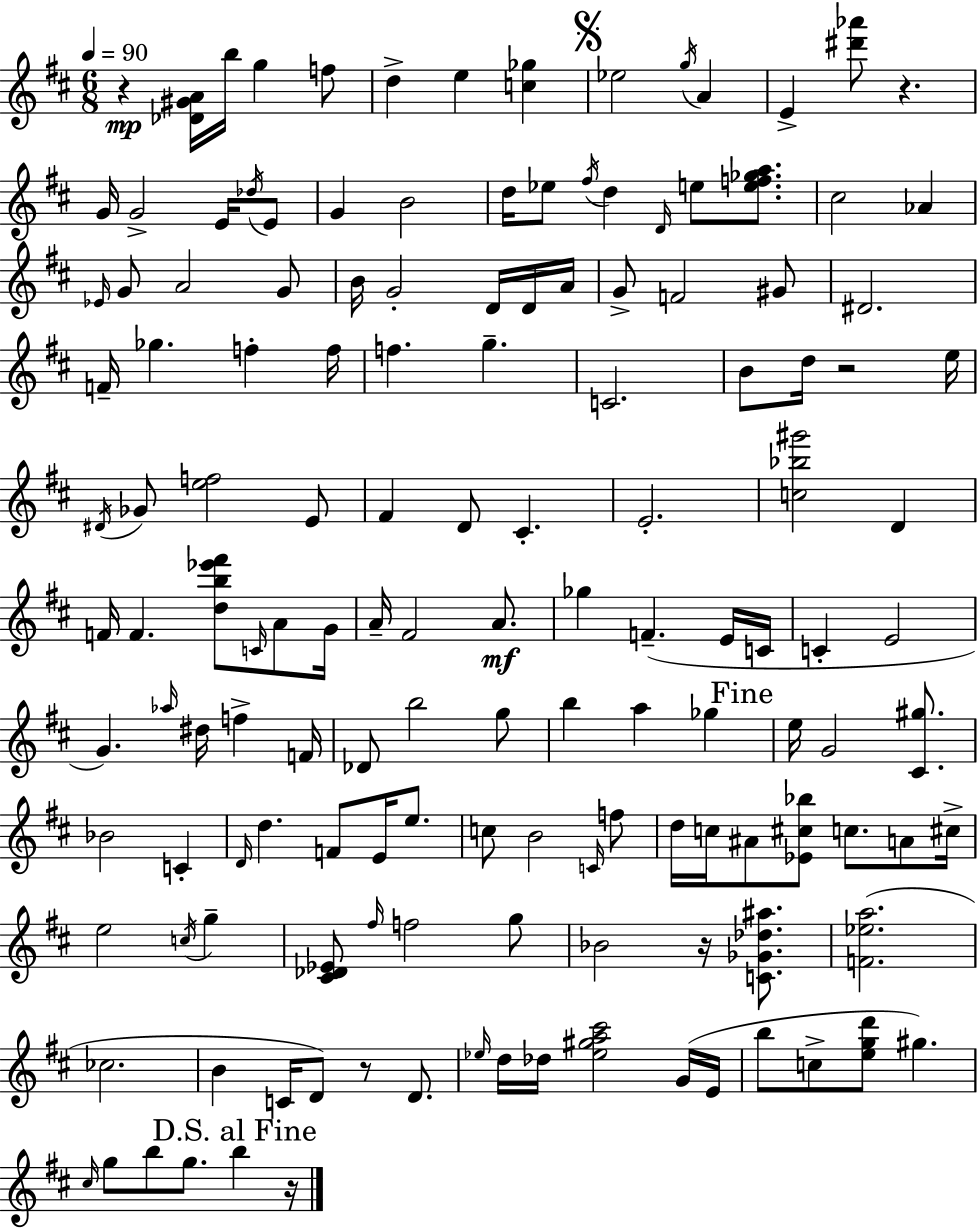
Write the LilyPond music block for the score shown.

{
  \clef treble
  \numericTimeSignature
  \time 6/8
  \key d \major
  \tempo 4 = 90
  r4\mp <des' gis' a'>16 b''16 g''4 f''8 | d''4-> e''4 <c'' ges''>4 | \mark \markup { \musicglyph "scripts.segno" } ees''2 \acciaccatura { g''16 } a'4 | e'4-> <dis''' aes'''>8 r4. | \break g'16 g'2-> e'16 \acciaccatura { des''16 } e'8 | g'4 b'2 | d''16 ees''8 \acciaccatura { fis''16 } d''4 \grace { d'16 } e''8 <e'' f'' ges'' a''>8. | cis''2 aes'4 | \break \grace { ees'16 } g'8 a'2 g'8 | b'16 g'2-. d'16 d'16 a'16 | g'8-> f'2 gis'8 | dis'2. | \break f'16-- ges''4. f''4-. f''16 | f''4. g''4.-- | c'2. | b'8 d''16 r2 e''16 | \break \acciaccatura { dis'16 } ges'8 <e'' f''>2 e'8 | fis'4 d'8 cis'4.-. | e'2.-. | <c'' bes'' gis'''>2 d'4 | \break f'16 f'4. <d'' b'' ees''' fis'''>8 \grace { c'16 } a'8 g'16 | a'16-- fis'2 a'8.\mf | ges''4 f'4.--( e'16 c'16 | c'4-. e'2 | \break g'4.) \grace { aes''16 } dis''16 f''4-> f'16 | des'8 b''2 g''8 | b''4 a''4 ges''4 | \once \override Score.RehearsalMark.break-visibility = #begin-of-line-invisible \once \override Score.RehearsalMark.self-alignment-X = #RIGHT \mark "Fine" e''16 g'2 <cis' gis''>8. | \break bes'2 c'4-. | \grace { d'16 } d''4. f'8 e'16 e''8. | c''8 b'2 \grace { c'16 } f''8 | d''16 c''16 ais'8 <ees' cis'' bes''>8 c''8. a'8 cis''16-> | \break e''2 \acciaccatura { c''16 } g''4-- | <cis' des' ees'>8 \grace { fis''16 } f''2 g''8 | bes'2 r16 <c' ges' des'' ais''>8. | <f' ees'' a''>2.( | \break ces''2. | b'4 c'16 d'8) r8 d'8. | \grace { ees''16 } d''16 des''16 <ees'' gis'' a'' cis'''>2 g'16( e'16 | b''8 c''8-> <e'' g'' d'''>8 gis''4.) | \break \grace { cis''16 } g''8 b''8 g''8. b''4 r16 | \once \override Score.RehearsalMark.break-visibility = #begin-of-line-invisible \once \override Score.RehearsalMark.self-alignment-X = #RIGHT \mark "D.S. al Fine" \bar "|."
}